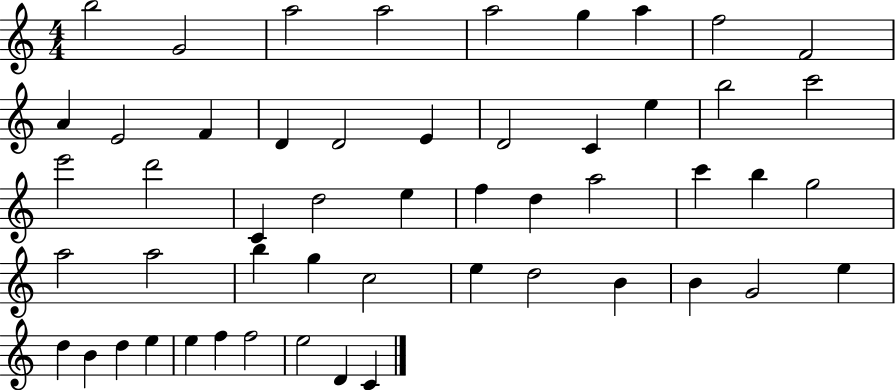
B5/h G4/h A5/h A5/h A5/h G5/q A5/q F5/h F4/h A4/q E4/h F4/q D4/q D4/h E4/q D4/h C4/q E5/q B5/h C6/h E6/h D6/h C4/q D5/h E5/q F5/q D5/q A5/h C6/q B5/q G5/h A5/h A5/h B5/q G5/q C5/h E5/q D5/h B4/q B4/q G4/h E5/q D5/q B4/q D5/q E5/q E5/q F5/q F5/h E5/h D4/q C4/q